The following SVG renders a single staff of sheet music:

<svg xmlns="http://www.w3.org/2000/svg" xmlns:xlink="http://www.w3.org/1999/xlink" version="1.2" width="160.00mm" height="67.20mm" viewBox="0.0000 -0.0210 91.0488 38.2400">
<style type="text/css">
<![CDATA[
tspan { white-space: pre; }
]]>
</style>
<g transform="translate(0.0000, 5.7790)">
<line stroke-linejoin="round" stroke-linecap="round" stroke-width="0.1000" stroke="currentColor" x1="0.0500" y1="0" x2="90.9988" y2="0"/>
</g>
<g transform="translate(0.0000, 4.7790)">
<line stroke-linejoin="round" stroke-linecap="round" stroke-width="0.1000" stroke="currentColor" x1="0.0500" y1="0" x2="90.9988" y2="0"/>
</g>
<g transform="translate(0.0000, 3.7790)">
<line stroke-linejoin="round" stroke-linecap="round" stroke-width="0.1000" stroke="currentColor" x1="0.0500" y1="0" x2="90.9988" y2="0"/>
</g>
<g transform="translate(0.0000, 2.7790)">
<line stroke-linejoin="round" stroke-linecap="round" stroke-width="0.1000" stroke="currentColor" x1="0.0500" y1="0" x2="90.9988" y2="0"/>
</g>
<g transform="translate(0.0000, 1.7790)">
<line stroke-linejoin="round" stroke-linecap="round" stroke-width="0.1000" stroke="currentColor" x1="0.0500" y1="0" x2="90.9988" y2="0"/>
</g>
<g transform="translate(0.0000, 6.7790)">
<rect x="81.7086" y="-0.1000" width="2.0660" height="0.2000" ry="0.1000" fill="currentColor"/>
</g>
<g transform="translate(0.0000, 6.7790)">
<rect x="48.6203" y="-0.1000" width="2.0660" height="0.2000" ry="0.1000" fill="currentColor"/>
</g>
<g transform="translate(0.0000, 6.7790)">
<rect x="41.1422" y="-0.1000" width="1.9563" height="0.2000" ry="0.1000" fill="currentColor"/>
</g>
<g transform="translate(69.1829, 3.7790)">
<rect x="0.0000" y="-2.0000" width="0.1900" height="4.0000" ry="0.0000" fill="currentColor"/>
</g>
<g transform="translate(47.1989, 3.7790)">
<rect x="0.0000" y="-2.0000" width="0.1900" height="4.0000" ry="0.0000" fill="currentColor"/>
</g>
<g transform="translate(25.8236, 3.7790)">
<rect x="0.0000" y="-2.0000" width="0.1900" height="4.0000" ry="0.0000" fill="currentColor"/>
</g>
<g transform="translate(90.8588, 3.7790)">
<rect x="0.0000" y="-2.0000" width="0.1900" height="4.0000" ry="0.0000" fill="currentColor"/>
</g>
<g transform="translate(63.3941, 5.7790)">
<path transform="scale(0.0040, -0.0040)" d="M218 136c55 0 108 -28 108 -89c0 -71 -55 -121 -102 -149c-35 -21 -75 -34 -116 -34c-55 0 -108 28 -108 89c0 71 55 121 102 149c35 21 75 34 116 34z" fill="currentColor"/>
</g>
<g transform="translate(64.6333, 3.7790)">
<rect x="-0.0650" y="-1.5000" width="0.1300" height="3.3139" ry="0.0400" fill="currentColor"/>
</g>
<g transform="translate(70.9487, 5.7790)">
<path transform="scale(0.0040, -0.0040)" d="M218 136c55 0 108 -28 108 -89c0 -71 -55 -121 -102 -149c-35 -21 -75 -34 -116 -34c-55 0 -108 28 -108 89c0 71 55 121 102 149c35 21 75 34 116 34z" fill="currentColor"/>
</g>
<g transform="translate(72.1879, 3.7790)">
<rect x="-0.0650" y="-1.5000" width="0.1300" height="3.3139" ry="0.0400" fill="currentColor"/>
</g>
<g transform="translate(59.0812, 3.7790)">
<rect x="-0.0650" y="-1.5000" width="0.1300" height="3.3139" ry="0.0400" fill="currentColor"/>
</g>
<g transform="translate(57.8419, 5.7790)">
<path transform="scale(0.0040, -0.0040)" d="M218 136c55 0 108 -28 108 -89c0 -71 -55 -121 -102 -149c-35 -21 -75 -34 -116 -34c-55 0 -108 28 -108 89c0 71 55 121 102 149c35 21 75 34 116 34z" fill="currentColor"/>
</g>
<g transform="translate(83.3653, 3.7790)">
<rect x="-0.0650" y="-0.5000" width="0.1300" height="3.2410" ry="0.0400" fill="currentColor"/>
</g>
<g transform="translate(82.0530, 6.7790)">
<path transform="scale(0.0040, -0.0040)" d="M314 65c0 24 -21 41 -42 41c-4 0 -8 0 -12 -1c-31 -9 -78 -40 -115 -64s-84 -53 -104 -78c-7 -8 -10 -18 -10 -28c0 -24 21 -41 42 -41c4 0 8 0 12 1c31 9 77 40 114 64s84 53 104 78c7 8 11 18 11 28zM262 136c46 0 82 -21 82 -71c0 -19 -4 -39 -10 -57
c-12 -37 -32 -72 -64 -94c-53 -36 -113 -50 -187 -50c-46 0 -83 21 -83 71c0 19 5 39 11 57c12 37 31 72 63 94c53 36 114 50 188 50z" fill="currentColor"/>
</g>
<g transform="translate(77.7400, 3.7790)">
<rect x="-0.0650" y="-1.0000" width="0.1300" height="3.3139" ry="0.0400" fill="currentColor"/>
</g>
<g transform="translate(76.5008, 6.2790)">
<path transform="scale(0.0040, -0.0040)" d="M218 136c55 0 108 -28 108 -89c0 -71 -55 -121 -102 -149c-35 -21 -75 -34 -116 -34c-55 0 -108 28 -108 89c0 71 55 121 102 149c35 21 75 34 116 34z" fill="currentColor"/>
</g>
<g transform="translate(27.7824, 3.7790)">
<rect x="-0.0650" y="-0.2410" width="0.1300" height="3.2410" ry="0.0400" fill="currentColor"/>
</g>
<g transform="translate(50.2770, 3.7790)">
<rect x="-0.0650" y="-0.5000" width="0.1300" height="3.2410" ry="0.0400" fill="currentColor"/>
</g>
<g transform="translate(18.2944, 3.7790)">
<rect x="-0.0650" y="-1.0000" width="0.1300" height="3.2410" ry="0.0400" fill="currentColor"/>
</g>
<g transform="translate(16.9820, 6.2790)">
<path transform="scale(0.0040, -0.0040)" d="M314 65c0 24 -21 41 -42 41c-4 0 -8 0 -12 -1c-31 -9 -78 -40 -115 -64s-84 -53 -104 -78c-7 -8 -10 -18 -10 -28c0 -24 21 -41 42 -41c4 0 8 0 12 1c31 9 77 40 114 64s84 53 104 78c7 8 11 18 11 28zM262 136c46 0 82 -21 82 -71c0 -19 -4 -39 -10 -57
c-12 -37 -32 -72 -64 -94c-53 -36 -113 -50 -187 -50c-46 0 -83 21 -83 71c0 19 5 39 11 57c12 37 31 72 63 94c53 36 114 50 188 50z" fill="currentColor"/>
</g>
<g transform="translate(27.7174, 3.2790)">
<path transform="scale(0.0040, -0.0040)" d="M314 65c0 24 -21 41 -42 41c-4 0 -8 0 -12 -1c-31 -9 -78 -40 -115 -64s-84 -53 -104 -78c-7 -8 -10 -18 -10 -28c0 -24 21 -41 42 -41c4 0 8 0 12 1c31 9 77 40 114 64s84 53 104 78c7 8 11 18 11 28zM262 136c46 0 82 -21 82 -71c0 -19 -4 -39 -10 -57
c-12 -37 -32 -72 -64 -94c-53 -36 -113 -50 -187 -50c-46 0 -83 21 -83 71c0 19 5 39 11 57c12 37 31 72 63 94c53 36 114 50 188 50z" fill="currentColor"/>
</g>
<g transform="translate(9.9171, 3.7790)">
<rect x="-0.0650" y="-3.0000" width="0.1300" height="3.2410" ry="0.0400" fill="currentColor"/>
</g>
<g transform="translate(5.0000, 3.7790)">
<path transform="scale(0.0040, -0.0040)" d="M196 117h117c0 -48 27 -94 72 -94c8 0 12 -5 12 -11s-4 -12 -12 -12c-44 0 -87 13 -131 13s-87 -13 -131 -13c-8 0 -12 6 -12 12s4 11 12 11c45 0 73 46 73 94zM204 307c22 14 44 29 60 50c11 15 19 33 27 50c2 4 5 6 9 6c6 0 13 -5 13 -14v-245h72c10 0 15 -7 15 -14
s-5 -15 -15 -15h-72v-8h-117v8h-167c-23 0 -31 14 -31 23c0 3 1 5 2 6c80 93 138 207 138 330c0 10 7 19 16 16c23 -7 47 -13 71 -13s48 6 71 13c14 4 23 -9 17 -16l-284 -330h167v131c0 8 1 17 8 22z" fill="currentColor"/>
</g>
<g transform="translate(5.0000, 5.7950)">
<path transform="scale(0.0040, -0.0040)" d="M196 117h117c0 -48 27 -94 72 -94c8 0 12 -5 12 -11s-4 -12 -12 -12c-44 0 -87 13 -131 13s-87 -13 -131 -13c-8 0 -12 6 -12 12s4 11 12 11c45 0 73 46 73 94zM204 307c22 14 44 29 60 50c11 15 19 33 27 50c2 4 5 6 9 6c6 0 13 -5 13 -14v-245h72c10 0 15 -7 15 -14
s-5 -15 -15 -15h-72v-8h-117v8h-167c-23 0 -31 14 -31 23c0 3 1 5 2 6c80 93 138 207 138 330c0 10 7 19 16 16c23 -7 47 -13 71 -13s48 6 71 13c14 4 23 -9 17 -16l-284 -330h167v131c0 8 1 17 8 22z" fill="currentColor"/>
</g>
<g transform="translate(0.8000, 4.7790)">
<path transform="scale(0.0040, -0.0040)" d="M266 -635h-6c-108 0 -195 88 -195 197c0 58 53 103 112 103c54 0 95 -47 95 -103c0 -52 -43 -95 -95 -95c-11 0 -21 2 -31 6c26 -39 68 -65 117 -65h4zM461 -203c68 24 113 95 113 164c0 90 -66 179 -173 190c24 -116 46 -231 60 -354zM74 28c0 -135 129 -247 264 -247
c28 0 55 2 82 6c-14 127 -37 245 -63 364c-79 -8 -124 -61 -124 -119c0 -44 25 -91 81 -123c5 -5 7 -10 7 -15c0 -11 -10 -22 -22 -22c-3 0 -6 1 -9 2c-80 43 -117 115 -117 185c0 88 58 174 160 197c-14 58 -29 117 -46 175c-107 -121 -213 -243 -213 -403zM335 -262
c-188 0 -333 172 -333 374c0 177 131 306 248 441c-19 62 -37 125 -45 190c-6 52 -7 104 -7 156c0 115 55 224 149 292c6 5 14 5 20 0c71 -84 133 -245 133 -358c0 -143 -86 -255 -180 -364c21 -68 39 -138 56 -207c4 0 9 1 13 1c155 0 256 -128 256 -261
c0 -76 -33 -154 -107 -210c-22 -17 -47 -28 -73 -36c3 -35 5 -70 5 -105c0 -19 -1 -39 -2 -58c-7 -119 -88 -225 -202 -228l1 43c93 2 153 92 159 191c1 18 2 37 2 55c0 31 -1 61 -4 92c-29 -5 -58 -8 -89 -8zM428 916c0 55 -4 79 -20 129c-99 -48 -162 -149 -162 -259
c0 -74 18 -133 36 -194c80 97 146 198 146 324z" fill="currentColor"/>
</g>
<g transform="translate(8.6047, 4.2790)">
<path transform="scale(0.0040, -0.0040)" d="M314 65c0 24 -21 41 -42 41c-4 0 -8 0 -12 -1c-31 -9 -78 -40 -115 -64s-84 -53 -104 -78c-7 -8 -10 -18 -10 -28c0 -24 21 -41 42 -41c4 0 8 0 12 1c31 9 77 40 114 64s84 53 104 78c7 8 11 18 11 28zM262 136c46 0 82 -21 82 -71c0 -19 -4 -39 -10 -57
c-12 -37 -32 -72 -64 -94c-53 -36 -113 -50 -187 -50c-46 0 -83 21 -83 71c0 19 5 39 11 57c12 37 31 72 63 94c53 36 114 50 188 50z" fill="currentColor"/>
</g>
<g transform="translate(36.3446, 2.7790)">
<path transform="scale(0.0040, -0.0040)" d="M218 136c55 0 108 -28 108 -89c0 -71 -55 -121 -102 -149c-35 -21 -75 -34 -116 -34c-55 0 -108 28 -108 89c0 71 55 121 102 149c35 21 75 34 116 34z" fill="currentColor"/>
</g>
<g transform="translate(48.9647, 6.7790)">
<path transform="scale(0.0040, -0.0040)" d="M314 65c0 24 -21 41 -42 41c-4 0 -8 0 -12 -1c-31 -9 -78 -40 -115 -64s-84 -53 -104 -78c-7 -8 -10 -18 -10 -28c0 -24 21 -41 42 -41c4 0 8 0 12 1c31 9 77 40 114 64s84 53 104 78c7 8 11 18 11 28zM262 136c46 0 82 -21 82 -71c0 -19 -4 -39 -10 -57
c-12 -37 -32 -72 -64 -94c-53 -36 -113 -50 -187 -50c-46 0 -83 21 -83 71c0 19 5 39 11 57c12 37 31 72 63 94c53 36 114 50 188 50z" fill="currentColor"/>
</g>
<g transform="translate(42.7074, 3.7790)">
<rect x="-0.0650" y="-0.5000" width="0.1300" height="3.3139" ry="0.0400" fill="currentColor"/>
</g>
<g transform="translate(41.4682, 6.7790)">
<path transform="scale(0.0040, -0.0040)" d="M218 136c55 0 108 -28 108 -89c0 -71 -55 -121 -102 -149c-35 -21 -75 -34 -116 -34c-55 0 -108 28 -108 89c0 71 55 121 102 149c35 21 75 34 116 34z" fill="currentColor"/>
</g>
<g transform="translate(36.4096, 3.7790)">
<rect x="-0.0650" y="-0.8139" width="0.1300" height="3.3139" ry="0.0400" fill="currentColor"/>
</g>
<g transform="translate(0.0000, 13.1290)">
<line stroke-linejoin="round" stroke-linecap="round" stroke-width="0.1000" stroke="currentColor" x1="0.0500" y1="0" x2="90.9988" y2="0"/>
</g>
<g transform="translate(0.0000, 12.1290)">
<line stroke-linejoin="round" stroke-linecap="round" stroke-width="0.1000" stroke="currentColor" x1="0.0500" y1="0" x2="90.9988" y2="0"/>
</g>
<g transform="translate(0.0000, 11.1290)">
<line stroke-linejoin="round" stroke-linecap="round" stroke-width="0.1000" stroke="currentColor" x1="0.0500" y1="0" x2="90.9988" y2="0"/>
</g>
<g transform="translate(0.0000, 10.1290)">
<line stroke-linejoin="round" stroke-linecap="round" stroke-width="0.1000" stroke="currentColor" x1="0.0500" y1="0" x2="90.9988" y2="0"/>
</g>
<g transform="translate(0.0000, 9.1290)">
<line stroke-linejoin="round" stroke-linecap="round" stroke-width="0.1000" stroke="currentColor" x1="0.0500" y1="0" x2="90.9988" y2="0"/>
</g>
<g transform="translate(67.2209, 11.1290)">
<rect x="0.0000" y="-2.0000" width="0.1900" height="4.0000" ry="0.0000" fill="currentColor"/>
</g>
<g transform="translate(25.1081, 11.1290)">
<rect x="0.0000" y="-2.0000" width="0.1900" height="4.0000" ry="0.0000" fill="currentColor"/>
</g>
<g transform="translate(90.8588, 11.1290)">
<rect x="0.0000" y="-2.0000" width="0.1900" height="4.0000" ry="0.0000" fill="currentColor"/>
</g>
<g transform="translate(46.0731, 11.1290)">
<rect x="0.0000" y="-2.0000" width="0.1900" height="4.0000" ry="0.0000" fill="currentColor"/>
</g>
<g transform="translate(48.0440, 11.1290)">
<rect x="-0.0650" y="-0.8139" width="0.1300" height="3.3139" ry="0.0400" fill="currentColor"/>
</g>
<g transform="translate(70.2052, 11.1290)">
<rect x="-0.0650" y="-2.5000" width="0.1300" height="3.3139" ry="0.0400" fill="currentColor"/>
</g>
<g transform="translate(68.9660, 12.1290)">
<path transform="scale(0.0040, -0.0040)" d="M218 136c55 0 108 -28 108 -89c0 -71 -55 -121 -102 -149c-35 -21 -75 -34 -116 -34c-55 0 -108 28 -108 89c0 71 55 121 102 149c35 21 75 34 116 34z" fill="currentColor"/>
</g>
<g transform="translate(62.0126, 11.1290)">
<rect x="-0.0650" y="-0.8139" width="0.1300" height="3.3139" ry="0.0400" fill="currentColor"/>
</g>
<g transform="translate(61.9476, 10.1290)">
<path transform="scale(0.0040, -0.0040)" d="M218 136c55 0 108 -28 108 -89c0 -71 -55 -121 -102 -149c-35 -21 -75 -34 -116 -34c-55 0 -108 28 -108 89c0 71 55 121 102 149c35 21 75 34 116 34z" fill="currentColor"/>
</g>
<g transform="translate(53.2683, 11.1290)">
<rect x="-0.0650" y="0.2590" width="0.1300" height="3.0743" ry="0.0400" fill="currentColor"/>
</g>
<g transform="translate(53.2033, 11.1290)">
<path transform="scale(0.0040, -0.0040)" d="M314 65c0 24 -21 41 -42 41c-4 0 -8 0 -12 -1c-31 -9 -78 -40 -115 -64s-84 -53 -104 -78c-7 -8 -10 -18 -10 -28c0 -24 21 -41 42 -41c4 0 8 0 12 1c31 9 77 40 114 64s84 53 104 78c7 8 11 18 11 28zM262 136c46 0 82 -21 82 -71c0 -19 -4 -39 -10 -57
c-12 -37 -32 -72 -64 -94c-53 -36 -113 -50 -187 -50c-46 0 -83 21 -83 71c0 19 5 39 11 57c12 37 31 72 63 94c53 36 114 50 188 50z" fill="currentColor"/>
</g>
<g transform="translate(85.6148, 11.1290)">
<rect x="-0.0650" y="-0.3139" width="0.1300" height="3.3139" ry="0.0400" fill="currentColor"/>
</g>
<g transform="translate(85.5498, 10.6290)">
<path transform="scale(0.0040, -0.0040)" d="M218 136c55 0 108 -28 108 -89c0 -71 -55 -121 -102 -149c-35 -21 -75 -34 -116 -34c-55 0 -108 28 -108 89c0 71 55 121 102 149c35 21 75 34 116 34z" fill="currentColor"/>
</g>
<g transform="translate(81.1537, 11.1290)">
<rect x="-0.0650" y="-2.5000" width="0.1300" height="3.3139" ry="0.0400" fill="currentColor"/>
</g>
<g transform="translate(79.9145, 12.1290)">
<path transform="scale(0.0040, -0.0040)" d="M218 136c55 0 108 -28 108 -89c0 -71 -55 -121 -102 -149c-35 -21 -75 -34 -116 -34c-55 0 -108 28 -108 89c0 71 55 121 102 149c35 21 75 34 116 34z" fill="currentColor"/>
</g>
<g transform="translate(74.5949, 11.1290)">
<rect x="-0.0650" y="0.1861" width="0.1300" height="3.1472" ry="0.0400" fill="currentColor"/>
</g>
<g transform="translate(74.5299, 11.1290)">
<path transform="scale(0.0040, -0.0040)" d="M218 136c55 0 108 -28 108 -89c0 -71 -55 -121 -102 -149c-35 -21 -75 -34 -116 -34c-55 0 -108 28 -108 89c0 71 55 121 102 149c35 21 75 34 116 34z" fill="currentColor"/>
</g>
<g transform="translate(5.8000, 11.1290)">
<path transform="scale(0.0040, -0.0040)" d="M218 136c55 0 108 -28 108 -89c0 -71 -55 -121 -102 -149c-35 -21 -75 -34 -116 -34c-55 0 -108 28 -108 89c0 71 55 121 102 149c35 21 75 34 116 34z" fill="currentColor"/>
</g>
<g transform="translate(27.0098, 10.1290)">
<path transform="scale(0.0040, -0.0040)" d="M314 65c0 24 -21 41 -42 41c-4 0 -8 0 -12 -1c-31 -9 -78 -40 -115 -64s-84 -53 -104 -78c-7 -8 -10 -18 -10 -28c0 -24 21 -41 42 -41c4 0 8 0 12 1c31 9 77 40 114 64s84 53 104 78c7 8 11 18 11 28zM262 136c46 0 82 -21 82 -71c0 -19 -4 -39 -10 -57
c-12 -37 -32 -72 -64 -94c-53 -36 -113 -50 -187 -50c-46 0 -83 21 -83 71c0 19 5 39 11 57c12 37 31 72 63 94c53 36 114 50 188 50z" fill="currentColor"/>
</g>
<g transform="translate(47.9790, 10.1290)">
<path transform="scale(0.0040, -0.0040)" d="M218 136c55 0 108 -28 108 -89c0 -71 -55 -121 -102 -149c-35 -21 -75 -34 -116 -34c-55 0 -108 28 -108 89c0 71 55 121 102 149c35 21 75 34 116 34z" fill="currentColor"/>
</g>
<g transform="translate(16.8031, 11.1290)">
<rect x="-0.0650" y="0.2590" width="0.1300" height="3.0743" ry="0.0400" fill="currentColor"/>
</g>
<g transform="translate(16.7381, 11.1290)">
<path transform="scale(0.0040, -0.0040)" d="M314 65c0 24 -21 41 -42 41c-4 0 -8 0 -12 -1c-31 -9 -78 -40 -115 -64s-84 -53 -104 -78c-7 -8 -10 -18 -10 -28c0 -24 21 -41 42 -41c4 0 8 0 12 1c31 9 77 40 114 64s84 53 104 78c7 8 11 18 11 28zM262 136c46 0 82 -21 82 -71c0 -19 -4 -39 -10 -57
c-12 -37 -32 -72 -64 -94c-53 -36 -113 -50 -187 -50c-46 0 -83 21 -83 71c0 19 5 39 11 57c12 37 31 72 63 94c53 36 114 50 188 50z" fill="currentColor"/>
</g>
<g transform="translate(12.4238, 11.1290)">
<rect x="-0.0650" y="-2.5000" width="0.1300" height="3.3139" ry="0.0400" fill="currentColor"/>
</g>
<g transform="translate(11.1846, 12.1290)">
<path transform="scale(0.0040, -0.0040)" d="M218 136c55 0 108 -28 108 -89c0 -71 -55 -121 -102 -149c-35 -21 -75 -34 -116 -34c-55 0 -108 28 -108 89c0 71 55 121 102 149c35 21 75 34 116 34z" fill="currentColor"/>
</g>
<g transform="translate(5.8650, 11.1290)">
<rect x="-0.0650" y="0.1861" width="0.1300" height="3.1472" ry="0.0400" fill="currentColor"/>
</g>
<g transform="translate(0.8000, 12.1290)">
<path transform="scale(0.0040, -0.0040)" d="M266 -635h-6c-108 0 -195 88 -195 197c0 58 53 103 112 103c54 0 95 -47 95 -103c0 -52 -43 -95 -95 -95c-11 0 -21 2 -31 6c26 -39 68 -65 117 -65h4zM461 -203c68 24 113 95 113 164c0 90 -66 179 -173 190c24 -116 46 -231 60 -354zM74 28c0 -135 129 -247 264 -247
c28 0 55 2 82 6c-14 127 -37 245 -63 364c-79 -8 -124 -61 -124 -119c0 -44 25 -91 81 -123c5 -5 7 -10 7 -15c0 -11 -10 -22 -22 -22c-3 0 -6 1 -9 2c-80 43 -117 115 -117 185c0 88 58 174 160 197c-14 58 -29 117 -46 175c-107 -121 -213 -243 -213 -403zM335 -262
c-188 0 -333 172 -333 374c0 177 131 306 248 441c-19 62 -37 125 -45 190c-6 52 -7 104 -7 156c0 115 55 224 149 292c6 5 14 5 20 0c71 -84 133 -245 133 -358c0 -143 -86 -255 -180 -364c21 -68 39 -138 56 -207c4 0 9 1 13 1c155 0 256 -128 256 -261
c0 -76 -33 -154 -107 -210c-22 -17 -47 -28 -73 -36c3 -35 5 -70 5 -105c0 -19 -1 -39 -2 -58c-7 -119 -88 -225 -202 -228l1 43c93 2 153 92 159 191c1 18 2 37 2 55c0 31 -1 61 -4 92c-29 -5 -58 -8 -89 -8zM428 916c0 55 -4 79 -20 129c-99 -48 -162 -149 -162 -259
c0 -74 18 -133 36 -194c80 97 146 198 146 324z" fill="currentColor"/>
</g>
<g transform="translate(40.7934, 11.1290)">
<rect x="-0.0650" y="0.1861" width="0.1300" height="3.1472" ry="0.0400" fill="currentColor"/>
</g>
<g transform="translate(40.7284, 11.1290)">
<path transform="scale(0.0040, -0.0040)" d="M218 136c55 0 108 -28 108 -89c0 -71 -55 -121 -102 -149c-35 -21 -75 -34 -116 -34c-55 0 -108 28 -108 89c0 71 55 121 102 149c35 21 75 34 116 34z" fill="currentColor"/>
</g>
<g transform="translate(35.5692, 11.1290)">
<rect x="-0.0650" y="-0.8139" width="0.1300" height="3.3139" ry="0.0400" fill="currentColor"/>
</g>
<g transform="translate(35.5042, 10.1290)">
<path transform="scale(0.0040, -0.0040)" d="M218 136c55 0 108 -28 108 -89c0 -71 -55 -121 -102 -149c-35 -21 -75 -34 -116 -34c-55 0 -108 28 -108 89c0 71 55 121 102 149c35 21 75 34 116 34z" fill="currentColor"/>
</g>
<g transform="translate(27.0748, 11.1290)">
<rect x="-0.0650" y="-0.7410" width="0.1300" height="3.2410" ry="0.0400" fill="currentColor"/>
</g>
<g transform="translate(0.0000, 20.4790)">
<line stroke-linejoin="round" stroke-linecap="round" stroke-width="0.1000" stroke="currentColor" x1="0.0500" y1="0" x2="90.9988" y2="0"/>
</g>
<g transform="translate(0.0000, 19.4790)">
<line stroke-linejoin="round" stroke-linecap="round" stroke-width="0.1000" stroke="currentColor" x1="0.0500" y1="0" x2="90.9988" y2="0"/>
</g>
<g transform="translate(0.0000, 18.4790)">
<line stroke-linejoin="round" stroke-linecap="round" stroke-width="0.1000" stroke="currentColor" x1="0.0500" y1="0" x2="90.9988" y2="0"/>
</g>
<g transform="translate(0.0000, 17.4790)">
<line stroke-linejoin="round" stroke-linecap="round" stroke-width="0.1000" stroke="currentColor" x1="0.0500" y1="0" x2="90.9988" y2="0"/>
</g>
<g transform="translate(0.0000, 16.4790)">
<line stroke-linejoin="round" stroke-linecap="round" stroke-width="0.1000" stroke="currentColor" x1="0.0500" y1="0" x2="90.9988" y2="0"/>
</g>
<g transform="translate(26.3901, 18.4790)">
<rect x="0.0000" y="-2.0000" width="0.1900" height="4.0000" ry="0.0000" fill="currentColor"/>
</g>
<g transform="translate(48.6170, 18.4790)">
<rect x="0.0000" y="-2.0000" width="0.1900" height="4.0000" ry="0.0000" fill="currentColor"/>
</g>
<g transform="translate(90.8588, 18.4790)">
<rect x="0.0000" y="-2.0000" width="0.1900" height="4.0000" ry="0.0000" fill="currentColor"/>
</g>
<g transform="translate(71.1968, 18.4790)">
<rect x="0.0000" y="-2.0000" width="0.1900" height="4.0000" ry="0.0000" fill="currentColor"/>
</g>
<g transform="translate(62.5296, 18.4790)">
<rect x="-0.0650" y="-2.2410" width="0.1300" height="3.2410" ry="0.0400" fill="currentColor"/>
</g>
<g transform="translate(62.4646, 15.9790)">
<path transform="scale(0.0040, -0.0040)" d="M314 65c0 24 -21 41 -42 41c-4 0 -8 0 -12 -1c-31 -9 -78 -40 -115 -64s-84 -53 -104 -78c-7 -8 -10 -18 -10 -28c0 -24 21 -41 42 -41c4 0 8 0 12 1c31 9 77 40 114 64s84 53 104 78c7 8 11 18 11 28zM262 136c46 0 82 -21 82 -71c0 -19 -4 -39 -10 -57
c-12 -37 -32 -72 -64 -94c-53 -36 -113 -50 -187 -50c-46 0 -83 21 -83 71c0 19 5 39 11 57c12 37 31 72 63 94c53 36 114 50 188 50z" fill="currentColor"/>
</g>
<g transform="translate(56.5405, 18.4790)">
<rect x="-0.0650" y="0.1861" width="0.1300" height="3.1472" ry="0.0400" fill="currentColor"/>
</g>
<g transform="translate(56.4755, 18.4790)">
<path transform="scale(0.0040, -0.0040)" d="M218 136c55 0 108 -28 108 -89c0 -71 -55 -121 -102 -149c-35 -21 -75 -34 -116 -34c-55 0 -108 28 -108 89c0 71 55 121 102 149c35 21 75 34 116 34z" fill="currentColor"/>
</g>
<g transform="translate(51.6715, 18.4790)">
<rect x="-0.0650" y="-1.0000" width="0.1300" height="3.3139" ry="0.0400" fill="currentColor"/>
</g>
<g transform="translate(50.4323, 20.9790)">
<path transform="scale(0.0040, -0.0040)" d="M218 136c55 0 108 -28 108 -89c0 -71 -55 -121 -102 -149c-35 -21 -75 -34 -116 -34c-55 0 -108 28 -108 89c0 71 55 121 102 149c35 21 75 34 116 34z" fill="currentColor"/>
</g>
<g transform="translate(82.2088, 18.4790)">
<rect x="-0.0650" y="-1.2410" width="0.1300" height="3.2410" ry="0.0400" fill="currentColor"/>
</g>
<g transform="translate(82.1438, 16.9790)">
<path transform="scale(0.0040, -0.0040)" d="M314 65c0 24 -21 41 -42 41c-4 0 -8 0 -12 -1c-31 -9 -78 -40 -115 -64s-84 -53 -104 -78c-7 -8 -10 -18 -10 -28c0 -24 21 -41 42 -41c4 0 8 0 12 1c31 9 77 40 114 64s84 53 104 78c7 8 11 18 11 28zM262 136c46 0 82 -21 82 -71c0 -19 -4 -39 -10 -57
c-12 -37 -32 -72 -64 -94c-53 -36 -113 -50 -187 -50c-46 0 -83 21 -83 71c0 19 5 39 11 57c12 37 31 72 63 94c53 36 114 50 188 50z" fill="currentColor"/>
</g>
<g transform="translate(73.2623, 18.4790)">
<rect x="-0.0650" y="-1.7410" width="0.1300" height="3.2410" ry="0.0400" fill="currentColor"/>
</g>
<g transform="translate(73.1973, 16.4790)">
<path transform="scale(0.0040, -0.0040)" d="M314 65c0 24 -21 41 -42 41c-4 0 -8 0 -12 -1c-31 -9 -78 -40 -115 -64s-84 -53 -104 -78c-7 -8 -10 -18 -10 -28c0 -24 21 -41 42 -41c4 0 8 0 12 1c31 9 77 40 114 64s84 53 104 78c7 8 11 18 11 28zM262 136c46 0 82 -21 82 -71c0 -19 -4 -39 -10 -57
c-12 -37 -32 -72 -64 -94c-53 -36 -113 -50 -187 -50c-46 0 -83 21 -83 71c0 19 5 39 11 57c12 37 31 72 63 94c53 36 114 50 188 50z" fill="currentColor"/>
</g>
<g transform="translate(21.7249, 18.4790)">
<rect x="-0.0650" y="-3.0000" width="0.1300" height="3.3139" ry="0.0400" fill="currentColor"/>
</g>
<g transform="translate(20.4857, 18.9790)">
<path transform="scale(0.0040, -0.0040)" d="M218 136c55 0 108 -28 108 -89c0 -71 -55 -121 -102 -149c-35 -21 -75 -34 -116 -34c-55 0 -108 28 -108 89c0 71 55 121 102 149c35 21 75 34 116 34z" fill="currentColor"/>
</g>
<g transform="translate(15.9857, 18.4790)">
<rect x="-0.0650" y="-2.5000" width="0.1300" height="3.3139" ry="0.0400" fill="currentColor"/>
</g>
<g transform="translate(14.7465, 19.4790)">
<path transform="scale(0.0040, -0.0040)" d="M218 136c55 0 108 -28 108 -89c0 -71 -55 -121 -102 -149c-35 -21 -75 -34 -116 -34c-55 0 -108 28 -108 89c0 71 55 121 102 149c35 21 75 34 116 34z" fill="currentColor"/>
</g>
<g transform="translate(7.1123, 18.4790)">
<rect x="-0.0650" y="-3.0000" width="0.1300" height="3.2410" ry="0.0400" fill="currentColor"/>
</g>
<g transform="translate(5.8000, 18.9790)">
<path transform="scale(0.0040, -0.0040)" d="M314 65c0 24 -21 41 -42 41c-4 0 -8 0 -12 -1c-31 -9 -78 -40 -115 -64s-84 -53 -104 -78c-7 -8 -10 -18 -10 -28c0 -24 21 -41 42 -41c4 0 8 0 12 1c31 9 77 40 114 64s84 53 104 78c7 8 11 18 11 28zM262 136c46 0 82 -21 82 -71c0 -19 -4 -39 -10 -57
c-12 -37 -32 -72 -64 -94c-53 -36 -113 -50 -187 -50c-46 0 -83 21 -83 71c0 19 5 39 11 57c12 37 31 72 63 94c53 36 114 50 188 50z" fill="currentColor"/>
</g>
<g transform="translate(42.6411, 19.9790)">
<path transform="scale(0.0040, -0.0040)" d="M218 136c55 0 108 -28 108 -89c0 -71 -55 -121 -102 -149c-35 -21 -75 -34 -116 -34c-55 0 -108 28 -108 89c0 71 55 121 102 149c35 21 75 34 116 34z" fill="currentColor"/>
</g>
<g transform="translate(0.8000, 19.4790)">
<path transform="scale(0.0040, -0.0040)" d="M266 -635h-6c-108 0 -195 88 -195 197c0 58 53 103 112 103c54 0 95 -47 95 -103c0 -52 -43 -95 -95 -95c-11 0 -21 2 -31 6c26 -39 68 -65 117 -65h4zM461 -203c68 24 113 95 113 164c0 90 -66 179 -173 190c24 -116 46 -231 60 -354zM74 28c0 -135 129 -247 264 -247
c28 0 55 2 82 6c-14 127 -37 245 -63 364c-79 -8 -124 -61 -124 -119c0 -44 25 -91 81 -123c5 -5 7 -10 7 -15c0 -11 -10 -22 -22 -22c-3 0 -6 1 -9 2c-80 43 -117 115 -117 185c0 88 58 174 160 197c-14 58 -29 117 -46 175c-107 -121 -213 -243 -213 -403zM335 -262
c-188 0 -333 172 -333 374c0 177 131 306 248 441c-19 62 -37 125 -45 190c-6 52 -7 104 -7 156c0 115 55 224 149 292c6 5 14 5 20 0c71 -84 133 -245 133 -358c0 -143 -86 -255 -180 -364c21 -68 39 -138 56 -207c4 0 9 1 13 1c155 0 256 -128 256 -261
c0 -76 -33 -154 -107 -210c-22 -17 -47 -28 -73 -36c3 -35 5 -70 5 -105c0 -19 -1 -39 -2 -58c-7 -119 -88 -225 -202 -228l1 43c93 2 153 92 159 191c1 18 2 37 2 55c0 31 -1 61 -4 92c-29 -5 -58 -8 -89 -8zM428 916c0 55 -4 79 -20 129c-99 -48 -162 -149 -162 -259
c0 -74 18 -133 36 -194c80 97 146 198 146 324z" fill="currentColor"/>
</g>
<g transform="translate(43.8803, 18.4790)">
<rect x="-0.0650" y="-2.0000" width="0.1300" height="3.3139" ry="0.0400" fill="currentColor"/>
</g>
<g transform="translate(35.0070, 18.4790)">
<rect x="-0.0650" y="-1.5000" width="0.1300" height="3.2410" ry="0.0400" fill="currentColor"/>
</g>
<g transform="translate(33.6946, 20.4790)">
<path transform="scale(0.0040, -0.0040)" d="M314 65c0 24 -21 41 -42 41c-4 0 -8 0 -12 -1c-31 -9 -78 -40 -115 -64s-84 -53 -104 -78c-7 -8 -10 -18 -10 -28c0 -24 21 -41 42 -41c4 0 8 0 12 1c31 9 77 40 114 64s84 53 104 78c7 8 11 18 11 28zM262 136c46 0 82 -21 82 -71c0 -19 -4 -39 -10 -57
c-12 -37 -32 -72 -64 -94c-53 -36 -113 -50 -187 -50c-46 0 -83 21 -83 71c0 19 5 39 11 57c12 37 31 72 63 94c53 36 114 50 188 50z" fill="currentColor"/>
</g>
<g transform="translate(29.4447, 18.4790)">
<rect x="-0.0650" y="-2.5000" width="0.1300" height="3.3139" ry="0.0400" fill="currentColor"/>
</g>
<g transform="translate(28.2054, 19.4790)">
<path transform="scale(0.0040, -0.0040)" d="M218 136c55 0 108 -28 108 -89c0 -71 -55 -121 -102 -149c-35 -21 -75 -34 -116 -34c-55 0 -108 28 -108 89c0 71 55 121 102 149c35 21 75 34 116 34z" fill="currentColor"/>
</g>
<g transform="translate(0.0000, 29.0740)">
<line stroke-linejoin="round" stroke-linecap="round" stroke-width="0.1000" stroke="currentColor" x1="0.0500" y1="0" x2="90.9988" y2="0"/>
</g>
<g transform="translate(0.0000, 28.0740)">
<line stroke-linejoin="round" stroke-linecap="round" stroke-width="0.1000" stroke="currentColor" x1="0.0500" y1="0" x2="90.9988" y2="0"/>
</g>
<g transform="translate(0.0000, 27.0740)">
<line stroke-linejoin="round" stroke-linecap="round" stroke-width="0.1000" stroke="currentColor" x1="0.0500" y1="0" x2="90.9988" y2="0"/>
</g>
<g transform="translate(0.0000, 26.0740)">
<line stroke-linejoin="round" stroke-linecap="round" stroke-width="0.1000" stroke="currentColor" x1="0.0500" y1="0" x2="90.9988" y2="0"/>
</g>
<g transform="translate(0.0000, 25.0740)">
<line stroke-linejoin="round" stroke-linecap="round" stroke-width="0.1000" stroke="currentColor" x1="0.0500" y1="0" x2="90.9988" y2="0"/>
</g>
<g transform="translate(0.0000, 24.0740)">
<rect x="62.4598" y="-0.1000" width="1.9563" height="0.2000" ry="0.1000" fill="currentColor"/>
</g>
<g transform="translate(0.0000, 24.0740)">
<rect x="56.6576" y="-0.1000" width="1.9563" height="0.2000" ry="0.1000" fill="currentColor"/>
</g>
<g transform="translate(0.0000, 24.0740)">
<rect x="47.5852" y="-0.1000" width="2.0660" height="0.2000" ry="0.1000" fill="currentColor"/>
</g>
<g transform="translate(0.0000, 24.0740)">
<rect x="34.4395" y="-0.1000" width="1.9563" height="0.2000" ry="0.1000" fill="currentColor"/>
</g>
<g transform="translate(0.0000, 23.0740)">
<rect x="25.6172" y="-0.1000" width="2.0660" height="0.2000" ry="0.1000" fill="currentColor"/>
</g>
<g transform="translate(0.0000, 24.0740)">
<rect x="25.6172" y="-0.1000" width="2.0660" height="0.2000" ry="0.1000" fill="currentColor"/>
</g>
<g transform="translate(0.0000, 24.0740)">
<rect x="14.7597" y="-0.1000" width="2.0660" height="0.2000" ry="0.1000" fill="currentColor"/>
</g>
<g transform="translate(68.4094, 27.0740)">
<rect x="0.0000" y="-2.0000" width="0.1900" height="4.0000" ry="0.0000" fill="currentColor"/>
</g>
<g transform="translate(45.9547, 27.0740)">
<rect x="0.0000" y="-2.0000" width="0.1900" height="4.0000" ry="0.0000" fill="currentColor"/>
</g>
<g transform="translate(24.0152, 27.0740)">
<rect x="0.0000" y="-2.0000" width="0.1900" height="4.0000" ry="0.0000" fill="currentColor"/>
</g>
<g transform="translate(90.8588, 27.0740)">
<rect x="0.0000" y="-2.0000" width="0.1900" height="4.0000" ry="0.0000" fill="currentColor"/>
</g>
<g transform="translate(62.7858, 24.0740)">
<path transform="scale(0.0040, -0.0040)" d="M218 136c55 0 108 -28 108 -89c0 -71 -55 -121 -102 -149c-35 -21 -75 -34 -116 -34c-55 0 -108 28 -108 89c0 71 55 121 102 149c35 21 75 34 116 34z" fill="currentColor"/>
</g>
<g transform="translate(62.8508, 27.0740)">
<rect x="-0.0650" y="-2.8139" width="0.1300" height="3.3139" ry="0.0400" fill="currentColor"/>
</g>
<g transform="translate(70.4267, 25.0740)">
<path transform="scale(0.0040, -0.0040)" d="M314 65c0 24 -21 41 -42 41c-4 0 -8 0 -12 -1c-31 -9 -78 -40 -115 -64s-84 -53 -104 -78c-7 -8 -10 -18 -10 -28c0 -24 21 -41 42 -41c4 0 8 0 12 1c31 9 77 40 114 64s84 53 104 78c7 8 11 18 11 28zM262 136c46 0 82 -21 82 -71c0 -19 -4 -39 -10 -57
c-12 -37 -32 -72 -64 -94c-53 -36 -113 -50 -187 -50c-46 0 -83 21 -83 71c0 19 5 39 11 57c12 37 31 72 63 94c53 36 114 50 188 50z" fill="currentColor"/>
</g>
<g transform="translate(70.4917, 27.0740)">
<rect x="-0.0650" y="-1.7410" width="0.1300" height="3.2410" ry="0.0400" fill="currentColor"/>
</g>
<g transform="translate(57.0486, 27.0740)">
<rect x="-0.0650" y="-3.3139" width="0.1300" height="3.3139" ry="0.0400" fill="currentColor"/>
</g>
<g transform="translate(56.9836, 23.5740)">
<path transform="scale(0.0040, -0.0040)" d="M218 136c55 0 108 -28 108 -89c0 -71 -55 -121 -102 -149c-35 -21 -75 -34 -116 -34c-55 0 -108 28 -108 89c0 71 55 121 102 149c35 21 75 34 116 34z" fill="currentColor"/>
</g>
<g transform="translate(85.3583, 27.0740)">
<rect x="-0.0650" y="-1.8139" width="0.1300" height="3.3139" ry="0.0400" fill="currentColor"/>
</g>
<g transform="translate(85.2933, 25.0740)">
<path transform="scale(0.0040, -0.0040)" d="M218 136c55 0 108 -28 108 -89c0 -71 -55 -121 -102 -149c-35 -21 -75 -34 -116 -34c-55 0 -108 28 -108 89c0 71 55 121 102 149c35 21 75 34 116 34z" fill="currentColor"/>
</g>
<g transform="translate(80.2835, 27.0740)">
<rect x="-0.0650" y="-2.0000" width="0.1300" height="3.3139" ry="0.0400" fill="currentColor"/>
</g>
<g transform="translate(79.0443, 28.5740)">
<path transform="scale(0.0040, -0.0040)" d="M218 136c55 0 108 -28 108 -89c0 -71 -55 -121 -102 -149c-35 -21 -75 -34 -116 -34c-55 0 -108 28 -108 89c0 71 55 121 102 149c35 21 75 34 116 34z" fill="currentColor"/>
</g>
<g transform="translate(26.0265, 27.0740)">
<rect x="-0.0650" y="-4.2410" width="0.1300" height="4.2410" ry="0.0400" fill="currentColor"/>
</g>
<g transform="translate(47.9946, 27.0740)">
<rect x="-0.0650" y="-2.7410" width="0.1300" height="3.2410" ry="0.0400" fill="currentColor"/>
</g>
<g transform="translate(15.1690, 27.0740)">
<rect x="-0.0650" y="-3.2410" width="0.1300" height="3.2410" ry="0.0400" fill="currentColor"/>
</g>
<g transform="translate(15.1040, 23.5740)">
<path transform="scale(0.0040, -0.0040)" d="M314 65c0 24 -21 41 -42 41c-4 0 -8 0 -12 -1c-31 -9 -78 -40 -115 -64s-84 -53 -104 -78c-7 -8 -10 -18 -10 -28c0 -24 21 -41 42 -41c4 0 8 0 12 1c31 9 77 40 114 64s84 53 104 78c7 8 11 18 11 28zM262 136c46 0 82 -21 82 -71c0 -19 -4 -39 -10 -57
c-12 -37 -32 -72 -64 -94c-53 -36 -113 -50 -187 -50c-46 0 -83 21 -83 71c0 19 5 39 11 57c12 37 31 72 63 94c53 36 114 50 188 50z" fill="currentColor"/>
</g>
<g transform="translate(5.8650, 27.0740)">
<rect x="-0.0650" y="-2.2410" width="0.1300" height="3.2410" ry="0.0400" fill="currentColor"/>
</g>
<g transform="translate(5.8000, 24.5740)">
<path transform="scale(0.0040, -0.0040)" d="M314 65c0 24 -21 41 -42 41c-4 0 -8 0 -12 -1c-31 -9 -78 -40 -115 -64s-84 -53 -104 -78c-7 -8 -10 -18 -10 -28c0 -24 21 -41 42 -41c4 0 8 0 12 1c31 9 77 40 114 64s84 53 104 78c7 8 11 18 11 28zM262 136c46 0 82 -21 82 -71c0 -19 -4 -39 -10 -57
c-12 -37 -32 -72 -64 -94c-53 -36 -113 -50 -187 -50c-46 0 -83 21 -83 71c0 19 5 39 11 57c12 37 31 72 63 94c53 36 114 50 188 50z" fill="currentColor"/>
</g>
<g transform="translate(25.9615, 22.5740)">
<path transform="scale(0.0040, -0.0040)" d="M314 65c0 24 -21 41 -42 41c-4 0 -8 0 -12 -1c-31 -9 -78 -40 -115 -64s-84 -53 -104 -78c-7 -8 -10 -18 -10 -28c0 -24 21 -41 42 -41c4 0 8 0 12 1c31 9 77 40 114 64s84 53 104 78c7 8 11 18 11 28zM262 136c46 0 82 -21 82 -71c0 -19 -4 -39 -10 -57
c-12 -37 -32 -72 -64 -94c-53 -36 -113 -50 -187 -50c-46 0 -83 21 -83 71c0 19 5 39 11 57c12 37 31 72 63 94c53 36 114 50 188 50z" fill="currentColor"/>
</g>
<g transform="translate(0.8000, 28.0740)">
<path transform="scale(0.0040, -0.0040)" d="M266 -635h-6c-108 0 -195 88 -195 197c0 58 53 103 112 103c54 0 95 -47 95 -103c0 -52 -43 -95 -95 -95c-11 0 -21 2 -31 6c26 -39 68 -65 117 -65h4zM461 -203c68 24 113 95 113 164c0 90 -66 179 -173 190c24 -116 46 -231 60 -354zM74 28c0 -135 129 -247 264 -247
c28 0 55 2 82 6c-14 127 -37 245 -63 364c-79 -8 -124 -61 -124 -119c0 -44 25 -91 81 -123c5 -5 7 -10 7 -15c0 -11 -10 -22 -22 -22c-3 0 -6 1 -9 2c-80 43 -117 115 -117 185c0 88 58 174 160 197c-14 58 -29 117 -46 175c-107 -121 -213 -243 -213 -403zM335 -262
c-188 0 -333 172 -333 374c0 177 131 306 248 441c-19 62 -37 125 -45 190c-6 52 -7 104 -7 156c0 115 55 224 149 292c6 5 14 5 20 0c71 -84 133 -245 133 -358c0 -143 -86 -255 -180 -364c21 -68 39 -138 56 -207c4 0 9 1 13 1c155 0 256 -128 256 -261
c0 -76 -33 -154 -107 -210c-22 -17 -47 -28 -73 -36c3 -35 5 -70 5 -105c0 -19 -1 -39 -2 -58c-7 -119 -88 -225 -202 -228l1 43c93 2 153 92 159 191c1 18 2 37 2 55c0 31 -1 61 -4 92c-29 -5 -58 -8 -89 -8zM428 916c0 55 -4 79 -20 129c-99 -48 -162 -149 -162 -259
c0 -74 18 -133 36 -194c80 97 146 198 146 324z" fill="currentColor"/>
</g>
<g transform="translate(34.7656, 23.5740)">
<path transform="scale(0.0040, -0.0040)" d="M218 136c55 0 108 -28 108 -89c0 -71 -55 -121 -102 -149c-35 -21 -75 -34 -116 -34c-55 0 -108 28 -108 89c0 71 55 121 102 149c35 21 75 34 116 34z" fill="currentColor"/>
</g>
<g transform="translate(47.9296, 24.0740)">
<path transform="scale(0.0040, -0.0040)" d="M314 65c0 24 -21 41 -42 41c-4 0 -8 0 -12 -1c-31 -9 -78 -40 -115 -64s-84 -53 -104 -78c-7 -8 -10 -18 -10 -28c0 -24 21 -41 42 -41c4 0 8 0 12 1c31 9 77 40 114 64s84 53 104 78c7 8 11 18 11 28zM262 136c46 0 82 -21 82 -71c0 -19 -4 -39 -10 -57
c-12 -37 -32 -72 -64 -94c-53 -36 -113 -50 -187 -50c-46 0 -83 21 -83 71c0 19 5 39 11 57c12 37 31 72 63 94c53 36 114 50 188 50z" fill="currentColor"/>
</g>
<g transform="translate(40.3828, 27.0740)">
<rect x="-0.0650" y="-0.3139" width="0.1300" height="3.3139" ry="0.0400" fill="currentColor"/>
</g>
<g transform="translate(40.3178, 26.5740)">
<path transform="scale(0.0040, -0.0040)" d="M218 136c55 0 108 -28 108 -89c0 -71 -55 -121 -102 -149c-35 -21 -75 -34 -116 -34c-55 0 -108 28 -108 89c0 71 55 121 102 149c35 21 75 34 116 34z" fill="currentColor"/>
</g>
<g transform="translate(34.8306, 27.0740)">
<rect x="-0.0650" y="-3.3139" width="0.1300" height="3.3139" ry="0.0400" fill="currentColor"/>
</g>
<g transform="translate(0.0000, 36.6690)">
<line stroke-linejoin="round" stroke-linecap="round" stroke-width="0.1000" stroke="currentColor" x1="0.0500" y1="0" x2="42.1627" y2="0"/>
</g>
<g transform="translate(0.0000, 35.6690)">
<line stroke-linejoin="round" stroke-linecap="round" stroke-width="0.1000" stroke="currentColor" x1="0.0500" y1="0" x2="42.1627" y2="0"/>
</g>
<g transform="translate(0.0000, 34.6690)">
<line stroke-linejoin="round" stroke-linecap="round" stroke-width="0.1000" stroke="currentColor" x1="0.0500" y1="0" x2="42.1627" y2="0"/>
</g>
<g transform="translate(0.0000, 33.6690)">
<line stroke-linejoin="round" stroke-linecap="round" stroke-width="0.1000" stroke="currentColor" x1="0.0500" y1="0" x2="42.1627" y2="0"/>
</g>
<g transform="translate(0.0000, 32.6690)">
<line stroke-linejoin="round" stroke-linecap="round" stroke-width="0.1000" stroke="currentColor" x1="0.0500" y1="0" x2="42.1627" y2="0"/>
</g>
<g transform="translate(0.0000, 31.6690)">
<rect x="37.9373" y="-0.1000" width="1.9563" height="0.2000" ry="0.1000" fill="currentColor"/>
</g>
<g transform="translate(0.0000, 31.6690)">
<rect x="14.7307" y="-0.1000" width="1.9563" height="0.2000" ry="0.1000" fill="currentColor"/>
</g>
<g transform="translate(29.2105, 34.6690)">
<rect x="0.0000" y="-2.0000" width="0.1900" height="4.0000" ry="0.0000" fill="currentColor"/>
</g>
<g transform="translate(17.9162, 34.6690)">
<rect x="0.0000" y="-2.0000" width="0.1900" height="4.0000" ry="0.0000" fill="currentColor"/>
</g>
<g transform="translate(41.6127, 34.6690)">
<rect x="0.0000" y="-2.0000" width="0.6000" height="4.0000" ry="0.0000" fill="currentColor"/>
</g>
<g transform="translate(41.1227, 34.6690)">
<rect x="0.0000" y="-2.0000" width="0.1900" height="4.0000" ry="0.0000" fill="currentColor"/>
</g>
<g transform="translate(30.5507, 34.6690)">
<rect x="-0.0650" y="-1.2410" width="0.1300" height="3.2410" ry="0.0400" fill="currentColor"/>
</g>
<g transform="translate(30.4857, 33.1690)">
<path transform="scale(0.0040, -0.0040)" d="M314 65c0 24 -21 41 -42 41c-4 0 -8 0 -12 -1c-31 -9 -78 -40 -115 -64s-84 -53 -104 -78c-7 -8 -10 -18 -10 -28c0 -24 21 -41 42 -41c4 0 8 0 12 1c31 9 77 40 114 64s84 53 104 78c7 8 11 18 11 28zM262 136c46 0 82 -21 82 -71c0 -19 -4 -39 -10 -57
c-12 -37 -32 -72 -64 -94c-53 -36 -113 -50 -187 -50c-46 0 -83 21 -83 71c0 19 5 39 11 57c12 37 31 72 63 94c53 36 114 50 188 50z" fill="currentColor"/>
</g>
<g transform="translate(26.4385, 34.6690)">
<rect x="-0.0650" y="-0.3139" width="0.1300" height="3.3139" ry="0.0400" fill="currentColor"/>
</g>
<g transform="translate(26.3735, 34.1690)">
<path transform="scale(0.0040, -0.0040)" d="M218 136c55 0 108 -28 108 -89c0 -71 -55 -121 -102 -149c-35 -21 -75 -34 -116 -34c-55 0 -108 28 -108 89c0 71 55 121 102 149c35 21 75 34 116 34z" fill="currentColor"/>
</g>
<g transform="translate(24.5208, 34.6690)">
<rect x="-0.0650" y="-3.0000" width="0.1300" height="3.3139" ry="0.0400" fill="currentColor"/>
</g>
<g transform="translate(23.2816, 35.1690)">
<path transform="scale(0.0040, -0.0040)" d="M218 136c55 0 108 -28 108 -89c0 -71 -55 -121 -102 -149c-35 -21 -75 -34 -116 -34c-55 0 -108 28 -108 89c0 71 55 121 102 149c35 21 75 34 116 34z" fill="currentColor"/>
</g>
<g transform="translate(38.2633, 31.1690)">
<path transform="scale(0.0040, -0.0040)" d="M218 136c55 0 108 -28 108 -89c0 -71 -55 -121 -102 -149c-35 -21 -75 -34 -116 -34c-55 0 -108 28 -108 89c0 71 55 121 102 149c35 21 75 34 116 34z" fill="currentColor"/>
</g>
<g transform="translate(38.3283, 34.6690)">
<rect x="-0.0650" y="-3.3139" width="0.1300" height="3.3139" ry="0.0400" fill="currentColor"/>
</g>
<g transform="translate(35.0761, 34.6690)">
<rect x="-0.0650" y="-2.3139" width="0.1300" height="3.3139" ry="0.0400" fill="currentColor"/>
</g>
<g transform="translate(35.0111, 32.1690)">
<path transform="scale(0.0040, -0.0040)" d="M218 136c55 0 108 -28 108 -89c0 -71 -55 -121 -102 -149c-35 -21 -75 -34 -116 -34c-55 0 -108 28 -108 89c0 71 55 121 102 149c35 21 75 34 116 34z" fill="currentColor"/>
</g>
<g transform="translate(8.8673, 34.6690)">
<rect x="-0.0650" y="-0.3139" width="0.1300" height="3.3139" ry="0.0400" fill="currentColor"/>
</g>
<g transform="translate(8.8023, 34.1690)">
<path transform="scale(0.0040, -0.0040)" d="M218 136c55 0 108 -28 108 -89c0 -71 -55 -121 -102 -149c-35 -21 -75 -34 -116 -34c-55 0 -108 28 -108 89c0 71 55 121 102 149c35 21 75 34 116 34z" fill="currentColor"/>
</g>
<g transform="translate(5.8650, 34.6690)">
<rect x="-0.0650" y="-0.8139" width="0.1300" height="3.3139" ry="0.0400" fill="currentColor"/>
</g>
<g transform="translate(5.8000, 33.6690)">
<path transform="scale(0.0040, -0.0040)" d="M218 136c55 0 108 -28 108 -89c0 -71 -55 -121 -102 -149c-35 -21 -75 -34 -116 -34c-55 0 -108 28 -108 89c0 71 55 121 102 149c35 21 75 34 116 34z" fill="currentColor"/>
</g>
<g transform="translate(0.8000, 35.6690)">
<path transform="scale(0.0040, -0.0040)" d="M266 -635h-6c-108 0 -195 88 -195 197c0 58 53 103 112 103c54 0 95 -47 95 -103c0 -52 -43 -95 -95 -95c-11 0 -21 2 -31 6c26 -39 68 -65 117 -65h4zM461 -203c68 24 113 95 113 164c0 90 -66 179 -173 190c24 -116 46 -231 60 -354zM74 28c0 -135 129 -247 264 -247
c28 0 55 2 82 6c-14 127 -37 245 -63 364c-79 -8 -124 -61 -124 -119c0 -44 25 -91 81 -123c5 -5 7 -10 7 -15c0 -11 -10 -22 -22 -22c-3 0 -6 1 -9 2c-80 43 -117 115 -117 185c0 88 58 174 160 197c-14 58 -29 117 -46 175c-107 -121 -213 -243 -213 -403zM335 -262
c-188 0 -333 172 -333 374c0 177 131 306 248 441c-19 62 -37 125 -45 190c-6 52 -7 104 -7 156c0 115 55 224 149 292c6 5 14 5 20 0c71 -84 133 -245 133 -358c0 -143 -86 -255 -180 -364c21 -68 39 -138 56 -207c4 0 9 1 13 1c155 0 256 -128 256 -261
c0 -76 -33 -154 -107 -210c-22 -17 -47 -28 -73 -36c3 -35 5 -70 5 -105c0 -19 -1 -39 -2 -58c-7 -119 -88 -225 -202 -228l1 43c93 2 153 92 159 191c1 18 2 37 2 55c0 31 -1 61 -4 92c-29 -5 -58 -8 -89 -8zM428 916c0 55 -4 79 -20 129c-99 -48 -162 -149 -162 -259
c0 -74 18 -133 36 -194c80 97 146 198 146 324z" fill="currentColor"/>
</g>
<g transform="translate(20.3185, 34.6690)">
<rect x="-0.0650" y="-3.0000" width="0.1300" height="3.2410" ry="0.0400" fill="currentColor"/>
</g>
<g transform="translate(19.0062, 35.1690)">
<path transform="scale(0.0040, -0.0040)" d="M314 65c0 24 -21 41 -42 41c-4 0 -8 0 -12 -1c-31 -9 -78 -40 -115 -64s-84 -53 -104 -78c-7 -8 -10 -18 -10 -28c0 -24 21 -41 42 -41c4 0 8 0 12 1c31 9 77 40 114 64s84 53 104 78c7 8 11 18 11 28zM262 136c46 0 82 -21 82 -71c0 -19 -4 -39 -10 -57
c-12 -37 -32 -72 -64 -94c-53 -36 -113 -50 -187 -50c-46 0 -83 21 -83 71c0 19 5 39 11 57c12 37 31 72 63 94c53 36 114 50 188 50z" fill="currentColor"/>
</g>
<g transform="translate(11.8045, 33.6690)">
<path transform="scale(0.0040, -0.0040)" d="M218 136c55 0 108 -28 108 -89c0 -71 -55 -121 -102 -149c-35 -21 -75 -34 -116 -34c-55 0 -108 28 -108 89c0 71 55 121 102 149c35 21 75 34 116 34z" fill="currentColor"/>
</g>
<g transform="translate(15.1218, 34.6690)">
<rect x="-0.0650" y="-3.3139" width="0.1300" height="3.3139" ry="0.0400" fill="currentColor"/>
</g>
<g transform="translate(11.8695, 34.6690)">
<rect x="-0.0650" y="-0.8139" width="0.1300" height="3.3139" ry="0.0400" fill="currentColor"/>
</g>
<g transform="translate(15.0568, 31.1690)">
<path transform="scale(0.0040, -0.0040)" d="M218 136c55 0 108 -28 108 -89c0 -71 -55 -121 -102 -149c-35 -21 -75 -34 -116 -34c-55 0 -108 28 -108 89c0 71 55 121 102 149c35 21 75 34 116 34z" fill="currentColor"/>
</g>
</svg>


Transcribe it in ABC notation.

X:1
T:
M:4/4
L:1/8
K:C
A4 D4 | c4 d2 C2 | C4 E2 E2 | E2 D2 C4 |
B2 G2 B4 | d4 d2 B2 | d2 B4 d2 | G2 B2 G2 c2 |
A4 G2 A2 | G2 E4 F2 | D2 B2 g4 | f4 e4 |
g4 b4 | d'4 b2 c2 | a4 b2 a2 | f4 F2 f2 |
d2 c2 d2 b2 | A4 A2 c2 | e4 g2 b2 |]